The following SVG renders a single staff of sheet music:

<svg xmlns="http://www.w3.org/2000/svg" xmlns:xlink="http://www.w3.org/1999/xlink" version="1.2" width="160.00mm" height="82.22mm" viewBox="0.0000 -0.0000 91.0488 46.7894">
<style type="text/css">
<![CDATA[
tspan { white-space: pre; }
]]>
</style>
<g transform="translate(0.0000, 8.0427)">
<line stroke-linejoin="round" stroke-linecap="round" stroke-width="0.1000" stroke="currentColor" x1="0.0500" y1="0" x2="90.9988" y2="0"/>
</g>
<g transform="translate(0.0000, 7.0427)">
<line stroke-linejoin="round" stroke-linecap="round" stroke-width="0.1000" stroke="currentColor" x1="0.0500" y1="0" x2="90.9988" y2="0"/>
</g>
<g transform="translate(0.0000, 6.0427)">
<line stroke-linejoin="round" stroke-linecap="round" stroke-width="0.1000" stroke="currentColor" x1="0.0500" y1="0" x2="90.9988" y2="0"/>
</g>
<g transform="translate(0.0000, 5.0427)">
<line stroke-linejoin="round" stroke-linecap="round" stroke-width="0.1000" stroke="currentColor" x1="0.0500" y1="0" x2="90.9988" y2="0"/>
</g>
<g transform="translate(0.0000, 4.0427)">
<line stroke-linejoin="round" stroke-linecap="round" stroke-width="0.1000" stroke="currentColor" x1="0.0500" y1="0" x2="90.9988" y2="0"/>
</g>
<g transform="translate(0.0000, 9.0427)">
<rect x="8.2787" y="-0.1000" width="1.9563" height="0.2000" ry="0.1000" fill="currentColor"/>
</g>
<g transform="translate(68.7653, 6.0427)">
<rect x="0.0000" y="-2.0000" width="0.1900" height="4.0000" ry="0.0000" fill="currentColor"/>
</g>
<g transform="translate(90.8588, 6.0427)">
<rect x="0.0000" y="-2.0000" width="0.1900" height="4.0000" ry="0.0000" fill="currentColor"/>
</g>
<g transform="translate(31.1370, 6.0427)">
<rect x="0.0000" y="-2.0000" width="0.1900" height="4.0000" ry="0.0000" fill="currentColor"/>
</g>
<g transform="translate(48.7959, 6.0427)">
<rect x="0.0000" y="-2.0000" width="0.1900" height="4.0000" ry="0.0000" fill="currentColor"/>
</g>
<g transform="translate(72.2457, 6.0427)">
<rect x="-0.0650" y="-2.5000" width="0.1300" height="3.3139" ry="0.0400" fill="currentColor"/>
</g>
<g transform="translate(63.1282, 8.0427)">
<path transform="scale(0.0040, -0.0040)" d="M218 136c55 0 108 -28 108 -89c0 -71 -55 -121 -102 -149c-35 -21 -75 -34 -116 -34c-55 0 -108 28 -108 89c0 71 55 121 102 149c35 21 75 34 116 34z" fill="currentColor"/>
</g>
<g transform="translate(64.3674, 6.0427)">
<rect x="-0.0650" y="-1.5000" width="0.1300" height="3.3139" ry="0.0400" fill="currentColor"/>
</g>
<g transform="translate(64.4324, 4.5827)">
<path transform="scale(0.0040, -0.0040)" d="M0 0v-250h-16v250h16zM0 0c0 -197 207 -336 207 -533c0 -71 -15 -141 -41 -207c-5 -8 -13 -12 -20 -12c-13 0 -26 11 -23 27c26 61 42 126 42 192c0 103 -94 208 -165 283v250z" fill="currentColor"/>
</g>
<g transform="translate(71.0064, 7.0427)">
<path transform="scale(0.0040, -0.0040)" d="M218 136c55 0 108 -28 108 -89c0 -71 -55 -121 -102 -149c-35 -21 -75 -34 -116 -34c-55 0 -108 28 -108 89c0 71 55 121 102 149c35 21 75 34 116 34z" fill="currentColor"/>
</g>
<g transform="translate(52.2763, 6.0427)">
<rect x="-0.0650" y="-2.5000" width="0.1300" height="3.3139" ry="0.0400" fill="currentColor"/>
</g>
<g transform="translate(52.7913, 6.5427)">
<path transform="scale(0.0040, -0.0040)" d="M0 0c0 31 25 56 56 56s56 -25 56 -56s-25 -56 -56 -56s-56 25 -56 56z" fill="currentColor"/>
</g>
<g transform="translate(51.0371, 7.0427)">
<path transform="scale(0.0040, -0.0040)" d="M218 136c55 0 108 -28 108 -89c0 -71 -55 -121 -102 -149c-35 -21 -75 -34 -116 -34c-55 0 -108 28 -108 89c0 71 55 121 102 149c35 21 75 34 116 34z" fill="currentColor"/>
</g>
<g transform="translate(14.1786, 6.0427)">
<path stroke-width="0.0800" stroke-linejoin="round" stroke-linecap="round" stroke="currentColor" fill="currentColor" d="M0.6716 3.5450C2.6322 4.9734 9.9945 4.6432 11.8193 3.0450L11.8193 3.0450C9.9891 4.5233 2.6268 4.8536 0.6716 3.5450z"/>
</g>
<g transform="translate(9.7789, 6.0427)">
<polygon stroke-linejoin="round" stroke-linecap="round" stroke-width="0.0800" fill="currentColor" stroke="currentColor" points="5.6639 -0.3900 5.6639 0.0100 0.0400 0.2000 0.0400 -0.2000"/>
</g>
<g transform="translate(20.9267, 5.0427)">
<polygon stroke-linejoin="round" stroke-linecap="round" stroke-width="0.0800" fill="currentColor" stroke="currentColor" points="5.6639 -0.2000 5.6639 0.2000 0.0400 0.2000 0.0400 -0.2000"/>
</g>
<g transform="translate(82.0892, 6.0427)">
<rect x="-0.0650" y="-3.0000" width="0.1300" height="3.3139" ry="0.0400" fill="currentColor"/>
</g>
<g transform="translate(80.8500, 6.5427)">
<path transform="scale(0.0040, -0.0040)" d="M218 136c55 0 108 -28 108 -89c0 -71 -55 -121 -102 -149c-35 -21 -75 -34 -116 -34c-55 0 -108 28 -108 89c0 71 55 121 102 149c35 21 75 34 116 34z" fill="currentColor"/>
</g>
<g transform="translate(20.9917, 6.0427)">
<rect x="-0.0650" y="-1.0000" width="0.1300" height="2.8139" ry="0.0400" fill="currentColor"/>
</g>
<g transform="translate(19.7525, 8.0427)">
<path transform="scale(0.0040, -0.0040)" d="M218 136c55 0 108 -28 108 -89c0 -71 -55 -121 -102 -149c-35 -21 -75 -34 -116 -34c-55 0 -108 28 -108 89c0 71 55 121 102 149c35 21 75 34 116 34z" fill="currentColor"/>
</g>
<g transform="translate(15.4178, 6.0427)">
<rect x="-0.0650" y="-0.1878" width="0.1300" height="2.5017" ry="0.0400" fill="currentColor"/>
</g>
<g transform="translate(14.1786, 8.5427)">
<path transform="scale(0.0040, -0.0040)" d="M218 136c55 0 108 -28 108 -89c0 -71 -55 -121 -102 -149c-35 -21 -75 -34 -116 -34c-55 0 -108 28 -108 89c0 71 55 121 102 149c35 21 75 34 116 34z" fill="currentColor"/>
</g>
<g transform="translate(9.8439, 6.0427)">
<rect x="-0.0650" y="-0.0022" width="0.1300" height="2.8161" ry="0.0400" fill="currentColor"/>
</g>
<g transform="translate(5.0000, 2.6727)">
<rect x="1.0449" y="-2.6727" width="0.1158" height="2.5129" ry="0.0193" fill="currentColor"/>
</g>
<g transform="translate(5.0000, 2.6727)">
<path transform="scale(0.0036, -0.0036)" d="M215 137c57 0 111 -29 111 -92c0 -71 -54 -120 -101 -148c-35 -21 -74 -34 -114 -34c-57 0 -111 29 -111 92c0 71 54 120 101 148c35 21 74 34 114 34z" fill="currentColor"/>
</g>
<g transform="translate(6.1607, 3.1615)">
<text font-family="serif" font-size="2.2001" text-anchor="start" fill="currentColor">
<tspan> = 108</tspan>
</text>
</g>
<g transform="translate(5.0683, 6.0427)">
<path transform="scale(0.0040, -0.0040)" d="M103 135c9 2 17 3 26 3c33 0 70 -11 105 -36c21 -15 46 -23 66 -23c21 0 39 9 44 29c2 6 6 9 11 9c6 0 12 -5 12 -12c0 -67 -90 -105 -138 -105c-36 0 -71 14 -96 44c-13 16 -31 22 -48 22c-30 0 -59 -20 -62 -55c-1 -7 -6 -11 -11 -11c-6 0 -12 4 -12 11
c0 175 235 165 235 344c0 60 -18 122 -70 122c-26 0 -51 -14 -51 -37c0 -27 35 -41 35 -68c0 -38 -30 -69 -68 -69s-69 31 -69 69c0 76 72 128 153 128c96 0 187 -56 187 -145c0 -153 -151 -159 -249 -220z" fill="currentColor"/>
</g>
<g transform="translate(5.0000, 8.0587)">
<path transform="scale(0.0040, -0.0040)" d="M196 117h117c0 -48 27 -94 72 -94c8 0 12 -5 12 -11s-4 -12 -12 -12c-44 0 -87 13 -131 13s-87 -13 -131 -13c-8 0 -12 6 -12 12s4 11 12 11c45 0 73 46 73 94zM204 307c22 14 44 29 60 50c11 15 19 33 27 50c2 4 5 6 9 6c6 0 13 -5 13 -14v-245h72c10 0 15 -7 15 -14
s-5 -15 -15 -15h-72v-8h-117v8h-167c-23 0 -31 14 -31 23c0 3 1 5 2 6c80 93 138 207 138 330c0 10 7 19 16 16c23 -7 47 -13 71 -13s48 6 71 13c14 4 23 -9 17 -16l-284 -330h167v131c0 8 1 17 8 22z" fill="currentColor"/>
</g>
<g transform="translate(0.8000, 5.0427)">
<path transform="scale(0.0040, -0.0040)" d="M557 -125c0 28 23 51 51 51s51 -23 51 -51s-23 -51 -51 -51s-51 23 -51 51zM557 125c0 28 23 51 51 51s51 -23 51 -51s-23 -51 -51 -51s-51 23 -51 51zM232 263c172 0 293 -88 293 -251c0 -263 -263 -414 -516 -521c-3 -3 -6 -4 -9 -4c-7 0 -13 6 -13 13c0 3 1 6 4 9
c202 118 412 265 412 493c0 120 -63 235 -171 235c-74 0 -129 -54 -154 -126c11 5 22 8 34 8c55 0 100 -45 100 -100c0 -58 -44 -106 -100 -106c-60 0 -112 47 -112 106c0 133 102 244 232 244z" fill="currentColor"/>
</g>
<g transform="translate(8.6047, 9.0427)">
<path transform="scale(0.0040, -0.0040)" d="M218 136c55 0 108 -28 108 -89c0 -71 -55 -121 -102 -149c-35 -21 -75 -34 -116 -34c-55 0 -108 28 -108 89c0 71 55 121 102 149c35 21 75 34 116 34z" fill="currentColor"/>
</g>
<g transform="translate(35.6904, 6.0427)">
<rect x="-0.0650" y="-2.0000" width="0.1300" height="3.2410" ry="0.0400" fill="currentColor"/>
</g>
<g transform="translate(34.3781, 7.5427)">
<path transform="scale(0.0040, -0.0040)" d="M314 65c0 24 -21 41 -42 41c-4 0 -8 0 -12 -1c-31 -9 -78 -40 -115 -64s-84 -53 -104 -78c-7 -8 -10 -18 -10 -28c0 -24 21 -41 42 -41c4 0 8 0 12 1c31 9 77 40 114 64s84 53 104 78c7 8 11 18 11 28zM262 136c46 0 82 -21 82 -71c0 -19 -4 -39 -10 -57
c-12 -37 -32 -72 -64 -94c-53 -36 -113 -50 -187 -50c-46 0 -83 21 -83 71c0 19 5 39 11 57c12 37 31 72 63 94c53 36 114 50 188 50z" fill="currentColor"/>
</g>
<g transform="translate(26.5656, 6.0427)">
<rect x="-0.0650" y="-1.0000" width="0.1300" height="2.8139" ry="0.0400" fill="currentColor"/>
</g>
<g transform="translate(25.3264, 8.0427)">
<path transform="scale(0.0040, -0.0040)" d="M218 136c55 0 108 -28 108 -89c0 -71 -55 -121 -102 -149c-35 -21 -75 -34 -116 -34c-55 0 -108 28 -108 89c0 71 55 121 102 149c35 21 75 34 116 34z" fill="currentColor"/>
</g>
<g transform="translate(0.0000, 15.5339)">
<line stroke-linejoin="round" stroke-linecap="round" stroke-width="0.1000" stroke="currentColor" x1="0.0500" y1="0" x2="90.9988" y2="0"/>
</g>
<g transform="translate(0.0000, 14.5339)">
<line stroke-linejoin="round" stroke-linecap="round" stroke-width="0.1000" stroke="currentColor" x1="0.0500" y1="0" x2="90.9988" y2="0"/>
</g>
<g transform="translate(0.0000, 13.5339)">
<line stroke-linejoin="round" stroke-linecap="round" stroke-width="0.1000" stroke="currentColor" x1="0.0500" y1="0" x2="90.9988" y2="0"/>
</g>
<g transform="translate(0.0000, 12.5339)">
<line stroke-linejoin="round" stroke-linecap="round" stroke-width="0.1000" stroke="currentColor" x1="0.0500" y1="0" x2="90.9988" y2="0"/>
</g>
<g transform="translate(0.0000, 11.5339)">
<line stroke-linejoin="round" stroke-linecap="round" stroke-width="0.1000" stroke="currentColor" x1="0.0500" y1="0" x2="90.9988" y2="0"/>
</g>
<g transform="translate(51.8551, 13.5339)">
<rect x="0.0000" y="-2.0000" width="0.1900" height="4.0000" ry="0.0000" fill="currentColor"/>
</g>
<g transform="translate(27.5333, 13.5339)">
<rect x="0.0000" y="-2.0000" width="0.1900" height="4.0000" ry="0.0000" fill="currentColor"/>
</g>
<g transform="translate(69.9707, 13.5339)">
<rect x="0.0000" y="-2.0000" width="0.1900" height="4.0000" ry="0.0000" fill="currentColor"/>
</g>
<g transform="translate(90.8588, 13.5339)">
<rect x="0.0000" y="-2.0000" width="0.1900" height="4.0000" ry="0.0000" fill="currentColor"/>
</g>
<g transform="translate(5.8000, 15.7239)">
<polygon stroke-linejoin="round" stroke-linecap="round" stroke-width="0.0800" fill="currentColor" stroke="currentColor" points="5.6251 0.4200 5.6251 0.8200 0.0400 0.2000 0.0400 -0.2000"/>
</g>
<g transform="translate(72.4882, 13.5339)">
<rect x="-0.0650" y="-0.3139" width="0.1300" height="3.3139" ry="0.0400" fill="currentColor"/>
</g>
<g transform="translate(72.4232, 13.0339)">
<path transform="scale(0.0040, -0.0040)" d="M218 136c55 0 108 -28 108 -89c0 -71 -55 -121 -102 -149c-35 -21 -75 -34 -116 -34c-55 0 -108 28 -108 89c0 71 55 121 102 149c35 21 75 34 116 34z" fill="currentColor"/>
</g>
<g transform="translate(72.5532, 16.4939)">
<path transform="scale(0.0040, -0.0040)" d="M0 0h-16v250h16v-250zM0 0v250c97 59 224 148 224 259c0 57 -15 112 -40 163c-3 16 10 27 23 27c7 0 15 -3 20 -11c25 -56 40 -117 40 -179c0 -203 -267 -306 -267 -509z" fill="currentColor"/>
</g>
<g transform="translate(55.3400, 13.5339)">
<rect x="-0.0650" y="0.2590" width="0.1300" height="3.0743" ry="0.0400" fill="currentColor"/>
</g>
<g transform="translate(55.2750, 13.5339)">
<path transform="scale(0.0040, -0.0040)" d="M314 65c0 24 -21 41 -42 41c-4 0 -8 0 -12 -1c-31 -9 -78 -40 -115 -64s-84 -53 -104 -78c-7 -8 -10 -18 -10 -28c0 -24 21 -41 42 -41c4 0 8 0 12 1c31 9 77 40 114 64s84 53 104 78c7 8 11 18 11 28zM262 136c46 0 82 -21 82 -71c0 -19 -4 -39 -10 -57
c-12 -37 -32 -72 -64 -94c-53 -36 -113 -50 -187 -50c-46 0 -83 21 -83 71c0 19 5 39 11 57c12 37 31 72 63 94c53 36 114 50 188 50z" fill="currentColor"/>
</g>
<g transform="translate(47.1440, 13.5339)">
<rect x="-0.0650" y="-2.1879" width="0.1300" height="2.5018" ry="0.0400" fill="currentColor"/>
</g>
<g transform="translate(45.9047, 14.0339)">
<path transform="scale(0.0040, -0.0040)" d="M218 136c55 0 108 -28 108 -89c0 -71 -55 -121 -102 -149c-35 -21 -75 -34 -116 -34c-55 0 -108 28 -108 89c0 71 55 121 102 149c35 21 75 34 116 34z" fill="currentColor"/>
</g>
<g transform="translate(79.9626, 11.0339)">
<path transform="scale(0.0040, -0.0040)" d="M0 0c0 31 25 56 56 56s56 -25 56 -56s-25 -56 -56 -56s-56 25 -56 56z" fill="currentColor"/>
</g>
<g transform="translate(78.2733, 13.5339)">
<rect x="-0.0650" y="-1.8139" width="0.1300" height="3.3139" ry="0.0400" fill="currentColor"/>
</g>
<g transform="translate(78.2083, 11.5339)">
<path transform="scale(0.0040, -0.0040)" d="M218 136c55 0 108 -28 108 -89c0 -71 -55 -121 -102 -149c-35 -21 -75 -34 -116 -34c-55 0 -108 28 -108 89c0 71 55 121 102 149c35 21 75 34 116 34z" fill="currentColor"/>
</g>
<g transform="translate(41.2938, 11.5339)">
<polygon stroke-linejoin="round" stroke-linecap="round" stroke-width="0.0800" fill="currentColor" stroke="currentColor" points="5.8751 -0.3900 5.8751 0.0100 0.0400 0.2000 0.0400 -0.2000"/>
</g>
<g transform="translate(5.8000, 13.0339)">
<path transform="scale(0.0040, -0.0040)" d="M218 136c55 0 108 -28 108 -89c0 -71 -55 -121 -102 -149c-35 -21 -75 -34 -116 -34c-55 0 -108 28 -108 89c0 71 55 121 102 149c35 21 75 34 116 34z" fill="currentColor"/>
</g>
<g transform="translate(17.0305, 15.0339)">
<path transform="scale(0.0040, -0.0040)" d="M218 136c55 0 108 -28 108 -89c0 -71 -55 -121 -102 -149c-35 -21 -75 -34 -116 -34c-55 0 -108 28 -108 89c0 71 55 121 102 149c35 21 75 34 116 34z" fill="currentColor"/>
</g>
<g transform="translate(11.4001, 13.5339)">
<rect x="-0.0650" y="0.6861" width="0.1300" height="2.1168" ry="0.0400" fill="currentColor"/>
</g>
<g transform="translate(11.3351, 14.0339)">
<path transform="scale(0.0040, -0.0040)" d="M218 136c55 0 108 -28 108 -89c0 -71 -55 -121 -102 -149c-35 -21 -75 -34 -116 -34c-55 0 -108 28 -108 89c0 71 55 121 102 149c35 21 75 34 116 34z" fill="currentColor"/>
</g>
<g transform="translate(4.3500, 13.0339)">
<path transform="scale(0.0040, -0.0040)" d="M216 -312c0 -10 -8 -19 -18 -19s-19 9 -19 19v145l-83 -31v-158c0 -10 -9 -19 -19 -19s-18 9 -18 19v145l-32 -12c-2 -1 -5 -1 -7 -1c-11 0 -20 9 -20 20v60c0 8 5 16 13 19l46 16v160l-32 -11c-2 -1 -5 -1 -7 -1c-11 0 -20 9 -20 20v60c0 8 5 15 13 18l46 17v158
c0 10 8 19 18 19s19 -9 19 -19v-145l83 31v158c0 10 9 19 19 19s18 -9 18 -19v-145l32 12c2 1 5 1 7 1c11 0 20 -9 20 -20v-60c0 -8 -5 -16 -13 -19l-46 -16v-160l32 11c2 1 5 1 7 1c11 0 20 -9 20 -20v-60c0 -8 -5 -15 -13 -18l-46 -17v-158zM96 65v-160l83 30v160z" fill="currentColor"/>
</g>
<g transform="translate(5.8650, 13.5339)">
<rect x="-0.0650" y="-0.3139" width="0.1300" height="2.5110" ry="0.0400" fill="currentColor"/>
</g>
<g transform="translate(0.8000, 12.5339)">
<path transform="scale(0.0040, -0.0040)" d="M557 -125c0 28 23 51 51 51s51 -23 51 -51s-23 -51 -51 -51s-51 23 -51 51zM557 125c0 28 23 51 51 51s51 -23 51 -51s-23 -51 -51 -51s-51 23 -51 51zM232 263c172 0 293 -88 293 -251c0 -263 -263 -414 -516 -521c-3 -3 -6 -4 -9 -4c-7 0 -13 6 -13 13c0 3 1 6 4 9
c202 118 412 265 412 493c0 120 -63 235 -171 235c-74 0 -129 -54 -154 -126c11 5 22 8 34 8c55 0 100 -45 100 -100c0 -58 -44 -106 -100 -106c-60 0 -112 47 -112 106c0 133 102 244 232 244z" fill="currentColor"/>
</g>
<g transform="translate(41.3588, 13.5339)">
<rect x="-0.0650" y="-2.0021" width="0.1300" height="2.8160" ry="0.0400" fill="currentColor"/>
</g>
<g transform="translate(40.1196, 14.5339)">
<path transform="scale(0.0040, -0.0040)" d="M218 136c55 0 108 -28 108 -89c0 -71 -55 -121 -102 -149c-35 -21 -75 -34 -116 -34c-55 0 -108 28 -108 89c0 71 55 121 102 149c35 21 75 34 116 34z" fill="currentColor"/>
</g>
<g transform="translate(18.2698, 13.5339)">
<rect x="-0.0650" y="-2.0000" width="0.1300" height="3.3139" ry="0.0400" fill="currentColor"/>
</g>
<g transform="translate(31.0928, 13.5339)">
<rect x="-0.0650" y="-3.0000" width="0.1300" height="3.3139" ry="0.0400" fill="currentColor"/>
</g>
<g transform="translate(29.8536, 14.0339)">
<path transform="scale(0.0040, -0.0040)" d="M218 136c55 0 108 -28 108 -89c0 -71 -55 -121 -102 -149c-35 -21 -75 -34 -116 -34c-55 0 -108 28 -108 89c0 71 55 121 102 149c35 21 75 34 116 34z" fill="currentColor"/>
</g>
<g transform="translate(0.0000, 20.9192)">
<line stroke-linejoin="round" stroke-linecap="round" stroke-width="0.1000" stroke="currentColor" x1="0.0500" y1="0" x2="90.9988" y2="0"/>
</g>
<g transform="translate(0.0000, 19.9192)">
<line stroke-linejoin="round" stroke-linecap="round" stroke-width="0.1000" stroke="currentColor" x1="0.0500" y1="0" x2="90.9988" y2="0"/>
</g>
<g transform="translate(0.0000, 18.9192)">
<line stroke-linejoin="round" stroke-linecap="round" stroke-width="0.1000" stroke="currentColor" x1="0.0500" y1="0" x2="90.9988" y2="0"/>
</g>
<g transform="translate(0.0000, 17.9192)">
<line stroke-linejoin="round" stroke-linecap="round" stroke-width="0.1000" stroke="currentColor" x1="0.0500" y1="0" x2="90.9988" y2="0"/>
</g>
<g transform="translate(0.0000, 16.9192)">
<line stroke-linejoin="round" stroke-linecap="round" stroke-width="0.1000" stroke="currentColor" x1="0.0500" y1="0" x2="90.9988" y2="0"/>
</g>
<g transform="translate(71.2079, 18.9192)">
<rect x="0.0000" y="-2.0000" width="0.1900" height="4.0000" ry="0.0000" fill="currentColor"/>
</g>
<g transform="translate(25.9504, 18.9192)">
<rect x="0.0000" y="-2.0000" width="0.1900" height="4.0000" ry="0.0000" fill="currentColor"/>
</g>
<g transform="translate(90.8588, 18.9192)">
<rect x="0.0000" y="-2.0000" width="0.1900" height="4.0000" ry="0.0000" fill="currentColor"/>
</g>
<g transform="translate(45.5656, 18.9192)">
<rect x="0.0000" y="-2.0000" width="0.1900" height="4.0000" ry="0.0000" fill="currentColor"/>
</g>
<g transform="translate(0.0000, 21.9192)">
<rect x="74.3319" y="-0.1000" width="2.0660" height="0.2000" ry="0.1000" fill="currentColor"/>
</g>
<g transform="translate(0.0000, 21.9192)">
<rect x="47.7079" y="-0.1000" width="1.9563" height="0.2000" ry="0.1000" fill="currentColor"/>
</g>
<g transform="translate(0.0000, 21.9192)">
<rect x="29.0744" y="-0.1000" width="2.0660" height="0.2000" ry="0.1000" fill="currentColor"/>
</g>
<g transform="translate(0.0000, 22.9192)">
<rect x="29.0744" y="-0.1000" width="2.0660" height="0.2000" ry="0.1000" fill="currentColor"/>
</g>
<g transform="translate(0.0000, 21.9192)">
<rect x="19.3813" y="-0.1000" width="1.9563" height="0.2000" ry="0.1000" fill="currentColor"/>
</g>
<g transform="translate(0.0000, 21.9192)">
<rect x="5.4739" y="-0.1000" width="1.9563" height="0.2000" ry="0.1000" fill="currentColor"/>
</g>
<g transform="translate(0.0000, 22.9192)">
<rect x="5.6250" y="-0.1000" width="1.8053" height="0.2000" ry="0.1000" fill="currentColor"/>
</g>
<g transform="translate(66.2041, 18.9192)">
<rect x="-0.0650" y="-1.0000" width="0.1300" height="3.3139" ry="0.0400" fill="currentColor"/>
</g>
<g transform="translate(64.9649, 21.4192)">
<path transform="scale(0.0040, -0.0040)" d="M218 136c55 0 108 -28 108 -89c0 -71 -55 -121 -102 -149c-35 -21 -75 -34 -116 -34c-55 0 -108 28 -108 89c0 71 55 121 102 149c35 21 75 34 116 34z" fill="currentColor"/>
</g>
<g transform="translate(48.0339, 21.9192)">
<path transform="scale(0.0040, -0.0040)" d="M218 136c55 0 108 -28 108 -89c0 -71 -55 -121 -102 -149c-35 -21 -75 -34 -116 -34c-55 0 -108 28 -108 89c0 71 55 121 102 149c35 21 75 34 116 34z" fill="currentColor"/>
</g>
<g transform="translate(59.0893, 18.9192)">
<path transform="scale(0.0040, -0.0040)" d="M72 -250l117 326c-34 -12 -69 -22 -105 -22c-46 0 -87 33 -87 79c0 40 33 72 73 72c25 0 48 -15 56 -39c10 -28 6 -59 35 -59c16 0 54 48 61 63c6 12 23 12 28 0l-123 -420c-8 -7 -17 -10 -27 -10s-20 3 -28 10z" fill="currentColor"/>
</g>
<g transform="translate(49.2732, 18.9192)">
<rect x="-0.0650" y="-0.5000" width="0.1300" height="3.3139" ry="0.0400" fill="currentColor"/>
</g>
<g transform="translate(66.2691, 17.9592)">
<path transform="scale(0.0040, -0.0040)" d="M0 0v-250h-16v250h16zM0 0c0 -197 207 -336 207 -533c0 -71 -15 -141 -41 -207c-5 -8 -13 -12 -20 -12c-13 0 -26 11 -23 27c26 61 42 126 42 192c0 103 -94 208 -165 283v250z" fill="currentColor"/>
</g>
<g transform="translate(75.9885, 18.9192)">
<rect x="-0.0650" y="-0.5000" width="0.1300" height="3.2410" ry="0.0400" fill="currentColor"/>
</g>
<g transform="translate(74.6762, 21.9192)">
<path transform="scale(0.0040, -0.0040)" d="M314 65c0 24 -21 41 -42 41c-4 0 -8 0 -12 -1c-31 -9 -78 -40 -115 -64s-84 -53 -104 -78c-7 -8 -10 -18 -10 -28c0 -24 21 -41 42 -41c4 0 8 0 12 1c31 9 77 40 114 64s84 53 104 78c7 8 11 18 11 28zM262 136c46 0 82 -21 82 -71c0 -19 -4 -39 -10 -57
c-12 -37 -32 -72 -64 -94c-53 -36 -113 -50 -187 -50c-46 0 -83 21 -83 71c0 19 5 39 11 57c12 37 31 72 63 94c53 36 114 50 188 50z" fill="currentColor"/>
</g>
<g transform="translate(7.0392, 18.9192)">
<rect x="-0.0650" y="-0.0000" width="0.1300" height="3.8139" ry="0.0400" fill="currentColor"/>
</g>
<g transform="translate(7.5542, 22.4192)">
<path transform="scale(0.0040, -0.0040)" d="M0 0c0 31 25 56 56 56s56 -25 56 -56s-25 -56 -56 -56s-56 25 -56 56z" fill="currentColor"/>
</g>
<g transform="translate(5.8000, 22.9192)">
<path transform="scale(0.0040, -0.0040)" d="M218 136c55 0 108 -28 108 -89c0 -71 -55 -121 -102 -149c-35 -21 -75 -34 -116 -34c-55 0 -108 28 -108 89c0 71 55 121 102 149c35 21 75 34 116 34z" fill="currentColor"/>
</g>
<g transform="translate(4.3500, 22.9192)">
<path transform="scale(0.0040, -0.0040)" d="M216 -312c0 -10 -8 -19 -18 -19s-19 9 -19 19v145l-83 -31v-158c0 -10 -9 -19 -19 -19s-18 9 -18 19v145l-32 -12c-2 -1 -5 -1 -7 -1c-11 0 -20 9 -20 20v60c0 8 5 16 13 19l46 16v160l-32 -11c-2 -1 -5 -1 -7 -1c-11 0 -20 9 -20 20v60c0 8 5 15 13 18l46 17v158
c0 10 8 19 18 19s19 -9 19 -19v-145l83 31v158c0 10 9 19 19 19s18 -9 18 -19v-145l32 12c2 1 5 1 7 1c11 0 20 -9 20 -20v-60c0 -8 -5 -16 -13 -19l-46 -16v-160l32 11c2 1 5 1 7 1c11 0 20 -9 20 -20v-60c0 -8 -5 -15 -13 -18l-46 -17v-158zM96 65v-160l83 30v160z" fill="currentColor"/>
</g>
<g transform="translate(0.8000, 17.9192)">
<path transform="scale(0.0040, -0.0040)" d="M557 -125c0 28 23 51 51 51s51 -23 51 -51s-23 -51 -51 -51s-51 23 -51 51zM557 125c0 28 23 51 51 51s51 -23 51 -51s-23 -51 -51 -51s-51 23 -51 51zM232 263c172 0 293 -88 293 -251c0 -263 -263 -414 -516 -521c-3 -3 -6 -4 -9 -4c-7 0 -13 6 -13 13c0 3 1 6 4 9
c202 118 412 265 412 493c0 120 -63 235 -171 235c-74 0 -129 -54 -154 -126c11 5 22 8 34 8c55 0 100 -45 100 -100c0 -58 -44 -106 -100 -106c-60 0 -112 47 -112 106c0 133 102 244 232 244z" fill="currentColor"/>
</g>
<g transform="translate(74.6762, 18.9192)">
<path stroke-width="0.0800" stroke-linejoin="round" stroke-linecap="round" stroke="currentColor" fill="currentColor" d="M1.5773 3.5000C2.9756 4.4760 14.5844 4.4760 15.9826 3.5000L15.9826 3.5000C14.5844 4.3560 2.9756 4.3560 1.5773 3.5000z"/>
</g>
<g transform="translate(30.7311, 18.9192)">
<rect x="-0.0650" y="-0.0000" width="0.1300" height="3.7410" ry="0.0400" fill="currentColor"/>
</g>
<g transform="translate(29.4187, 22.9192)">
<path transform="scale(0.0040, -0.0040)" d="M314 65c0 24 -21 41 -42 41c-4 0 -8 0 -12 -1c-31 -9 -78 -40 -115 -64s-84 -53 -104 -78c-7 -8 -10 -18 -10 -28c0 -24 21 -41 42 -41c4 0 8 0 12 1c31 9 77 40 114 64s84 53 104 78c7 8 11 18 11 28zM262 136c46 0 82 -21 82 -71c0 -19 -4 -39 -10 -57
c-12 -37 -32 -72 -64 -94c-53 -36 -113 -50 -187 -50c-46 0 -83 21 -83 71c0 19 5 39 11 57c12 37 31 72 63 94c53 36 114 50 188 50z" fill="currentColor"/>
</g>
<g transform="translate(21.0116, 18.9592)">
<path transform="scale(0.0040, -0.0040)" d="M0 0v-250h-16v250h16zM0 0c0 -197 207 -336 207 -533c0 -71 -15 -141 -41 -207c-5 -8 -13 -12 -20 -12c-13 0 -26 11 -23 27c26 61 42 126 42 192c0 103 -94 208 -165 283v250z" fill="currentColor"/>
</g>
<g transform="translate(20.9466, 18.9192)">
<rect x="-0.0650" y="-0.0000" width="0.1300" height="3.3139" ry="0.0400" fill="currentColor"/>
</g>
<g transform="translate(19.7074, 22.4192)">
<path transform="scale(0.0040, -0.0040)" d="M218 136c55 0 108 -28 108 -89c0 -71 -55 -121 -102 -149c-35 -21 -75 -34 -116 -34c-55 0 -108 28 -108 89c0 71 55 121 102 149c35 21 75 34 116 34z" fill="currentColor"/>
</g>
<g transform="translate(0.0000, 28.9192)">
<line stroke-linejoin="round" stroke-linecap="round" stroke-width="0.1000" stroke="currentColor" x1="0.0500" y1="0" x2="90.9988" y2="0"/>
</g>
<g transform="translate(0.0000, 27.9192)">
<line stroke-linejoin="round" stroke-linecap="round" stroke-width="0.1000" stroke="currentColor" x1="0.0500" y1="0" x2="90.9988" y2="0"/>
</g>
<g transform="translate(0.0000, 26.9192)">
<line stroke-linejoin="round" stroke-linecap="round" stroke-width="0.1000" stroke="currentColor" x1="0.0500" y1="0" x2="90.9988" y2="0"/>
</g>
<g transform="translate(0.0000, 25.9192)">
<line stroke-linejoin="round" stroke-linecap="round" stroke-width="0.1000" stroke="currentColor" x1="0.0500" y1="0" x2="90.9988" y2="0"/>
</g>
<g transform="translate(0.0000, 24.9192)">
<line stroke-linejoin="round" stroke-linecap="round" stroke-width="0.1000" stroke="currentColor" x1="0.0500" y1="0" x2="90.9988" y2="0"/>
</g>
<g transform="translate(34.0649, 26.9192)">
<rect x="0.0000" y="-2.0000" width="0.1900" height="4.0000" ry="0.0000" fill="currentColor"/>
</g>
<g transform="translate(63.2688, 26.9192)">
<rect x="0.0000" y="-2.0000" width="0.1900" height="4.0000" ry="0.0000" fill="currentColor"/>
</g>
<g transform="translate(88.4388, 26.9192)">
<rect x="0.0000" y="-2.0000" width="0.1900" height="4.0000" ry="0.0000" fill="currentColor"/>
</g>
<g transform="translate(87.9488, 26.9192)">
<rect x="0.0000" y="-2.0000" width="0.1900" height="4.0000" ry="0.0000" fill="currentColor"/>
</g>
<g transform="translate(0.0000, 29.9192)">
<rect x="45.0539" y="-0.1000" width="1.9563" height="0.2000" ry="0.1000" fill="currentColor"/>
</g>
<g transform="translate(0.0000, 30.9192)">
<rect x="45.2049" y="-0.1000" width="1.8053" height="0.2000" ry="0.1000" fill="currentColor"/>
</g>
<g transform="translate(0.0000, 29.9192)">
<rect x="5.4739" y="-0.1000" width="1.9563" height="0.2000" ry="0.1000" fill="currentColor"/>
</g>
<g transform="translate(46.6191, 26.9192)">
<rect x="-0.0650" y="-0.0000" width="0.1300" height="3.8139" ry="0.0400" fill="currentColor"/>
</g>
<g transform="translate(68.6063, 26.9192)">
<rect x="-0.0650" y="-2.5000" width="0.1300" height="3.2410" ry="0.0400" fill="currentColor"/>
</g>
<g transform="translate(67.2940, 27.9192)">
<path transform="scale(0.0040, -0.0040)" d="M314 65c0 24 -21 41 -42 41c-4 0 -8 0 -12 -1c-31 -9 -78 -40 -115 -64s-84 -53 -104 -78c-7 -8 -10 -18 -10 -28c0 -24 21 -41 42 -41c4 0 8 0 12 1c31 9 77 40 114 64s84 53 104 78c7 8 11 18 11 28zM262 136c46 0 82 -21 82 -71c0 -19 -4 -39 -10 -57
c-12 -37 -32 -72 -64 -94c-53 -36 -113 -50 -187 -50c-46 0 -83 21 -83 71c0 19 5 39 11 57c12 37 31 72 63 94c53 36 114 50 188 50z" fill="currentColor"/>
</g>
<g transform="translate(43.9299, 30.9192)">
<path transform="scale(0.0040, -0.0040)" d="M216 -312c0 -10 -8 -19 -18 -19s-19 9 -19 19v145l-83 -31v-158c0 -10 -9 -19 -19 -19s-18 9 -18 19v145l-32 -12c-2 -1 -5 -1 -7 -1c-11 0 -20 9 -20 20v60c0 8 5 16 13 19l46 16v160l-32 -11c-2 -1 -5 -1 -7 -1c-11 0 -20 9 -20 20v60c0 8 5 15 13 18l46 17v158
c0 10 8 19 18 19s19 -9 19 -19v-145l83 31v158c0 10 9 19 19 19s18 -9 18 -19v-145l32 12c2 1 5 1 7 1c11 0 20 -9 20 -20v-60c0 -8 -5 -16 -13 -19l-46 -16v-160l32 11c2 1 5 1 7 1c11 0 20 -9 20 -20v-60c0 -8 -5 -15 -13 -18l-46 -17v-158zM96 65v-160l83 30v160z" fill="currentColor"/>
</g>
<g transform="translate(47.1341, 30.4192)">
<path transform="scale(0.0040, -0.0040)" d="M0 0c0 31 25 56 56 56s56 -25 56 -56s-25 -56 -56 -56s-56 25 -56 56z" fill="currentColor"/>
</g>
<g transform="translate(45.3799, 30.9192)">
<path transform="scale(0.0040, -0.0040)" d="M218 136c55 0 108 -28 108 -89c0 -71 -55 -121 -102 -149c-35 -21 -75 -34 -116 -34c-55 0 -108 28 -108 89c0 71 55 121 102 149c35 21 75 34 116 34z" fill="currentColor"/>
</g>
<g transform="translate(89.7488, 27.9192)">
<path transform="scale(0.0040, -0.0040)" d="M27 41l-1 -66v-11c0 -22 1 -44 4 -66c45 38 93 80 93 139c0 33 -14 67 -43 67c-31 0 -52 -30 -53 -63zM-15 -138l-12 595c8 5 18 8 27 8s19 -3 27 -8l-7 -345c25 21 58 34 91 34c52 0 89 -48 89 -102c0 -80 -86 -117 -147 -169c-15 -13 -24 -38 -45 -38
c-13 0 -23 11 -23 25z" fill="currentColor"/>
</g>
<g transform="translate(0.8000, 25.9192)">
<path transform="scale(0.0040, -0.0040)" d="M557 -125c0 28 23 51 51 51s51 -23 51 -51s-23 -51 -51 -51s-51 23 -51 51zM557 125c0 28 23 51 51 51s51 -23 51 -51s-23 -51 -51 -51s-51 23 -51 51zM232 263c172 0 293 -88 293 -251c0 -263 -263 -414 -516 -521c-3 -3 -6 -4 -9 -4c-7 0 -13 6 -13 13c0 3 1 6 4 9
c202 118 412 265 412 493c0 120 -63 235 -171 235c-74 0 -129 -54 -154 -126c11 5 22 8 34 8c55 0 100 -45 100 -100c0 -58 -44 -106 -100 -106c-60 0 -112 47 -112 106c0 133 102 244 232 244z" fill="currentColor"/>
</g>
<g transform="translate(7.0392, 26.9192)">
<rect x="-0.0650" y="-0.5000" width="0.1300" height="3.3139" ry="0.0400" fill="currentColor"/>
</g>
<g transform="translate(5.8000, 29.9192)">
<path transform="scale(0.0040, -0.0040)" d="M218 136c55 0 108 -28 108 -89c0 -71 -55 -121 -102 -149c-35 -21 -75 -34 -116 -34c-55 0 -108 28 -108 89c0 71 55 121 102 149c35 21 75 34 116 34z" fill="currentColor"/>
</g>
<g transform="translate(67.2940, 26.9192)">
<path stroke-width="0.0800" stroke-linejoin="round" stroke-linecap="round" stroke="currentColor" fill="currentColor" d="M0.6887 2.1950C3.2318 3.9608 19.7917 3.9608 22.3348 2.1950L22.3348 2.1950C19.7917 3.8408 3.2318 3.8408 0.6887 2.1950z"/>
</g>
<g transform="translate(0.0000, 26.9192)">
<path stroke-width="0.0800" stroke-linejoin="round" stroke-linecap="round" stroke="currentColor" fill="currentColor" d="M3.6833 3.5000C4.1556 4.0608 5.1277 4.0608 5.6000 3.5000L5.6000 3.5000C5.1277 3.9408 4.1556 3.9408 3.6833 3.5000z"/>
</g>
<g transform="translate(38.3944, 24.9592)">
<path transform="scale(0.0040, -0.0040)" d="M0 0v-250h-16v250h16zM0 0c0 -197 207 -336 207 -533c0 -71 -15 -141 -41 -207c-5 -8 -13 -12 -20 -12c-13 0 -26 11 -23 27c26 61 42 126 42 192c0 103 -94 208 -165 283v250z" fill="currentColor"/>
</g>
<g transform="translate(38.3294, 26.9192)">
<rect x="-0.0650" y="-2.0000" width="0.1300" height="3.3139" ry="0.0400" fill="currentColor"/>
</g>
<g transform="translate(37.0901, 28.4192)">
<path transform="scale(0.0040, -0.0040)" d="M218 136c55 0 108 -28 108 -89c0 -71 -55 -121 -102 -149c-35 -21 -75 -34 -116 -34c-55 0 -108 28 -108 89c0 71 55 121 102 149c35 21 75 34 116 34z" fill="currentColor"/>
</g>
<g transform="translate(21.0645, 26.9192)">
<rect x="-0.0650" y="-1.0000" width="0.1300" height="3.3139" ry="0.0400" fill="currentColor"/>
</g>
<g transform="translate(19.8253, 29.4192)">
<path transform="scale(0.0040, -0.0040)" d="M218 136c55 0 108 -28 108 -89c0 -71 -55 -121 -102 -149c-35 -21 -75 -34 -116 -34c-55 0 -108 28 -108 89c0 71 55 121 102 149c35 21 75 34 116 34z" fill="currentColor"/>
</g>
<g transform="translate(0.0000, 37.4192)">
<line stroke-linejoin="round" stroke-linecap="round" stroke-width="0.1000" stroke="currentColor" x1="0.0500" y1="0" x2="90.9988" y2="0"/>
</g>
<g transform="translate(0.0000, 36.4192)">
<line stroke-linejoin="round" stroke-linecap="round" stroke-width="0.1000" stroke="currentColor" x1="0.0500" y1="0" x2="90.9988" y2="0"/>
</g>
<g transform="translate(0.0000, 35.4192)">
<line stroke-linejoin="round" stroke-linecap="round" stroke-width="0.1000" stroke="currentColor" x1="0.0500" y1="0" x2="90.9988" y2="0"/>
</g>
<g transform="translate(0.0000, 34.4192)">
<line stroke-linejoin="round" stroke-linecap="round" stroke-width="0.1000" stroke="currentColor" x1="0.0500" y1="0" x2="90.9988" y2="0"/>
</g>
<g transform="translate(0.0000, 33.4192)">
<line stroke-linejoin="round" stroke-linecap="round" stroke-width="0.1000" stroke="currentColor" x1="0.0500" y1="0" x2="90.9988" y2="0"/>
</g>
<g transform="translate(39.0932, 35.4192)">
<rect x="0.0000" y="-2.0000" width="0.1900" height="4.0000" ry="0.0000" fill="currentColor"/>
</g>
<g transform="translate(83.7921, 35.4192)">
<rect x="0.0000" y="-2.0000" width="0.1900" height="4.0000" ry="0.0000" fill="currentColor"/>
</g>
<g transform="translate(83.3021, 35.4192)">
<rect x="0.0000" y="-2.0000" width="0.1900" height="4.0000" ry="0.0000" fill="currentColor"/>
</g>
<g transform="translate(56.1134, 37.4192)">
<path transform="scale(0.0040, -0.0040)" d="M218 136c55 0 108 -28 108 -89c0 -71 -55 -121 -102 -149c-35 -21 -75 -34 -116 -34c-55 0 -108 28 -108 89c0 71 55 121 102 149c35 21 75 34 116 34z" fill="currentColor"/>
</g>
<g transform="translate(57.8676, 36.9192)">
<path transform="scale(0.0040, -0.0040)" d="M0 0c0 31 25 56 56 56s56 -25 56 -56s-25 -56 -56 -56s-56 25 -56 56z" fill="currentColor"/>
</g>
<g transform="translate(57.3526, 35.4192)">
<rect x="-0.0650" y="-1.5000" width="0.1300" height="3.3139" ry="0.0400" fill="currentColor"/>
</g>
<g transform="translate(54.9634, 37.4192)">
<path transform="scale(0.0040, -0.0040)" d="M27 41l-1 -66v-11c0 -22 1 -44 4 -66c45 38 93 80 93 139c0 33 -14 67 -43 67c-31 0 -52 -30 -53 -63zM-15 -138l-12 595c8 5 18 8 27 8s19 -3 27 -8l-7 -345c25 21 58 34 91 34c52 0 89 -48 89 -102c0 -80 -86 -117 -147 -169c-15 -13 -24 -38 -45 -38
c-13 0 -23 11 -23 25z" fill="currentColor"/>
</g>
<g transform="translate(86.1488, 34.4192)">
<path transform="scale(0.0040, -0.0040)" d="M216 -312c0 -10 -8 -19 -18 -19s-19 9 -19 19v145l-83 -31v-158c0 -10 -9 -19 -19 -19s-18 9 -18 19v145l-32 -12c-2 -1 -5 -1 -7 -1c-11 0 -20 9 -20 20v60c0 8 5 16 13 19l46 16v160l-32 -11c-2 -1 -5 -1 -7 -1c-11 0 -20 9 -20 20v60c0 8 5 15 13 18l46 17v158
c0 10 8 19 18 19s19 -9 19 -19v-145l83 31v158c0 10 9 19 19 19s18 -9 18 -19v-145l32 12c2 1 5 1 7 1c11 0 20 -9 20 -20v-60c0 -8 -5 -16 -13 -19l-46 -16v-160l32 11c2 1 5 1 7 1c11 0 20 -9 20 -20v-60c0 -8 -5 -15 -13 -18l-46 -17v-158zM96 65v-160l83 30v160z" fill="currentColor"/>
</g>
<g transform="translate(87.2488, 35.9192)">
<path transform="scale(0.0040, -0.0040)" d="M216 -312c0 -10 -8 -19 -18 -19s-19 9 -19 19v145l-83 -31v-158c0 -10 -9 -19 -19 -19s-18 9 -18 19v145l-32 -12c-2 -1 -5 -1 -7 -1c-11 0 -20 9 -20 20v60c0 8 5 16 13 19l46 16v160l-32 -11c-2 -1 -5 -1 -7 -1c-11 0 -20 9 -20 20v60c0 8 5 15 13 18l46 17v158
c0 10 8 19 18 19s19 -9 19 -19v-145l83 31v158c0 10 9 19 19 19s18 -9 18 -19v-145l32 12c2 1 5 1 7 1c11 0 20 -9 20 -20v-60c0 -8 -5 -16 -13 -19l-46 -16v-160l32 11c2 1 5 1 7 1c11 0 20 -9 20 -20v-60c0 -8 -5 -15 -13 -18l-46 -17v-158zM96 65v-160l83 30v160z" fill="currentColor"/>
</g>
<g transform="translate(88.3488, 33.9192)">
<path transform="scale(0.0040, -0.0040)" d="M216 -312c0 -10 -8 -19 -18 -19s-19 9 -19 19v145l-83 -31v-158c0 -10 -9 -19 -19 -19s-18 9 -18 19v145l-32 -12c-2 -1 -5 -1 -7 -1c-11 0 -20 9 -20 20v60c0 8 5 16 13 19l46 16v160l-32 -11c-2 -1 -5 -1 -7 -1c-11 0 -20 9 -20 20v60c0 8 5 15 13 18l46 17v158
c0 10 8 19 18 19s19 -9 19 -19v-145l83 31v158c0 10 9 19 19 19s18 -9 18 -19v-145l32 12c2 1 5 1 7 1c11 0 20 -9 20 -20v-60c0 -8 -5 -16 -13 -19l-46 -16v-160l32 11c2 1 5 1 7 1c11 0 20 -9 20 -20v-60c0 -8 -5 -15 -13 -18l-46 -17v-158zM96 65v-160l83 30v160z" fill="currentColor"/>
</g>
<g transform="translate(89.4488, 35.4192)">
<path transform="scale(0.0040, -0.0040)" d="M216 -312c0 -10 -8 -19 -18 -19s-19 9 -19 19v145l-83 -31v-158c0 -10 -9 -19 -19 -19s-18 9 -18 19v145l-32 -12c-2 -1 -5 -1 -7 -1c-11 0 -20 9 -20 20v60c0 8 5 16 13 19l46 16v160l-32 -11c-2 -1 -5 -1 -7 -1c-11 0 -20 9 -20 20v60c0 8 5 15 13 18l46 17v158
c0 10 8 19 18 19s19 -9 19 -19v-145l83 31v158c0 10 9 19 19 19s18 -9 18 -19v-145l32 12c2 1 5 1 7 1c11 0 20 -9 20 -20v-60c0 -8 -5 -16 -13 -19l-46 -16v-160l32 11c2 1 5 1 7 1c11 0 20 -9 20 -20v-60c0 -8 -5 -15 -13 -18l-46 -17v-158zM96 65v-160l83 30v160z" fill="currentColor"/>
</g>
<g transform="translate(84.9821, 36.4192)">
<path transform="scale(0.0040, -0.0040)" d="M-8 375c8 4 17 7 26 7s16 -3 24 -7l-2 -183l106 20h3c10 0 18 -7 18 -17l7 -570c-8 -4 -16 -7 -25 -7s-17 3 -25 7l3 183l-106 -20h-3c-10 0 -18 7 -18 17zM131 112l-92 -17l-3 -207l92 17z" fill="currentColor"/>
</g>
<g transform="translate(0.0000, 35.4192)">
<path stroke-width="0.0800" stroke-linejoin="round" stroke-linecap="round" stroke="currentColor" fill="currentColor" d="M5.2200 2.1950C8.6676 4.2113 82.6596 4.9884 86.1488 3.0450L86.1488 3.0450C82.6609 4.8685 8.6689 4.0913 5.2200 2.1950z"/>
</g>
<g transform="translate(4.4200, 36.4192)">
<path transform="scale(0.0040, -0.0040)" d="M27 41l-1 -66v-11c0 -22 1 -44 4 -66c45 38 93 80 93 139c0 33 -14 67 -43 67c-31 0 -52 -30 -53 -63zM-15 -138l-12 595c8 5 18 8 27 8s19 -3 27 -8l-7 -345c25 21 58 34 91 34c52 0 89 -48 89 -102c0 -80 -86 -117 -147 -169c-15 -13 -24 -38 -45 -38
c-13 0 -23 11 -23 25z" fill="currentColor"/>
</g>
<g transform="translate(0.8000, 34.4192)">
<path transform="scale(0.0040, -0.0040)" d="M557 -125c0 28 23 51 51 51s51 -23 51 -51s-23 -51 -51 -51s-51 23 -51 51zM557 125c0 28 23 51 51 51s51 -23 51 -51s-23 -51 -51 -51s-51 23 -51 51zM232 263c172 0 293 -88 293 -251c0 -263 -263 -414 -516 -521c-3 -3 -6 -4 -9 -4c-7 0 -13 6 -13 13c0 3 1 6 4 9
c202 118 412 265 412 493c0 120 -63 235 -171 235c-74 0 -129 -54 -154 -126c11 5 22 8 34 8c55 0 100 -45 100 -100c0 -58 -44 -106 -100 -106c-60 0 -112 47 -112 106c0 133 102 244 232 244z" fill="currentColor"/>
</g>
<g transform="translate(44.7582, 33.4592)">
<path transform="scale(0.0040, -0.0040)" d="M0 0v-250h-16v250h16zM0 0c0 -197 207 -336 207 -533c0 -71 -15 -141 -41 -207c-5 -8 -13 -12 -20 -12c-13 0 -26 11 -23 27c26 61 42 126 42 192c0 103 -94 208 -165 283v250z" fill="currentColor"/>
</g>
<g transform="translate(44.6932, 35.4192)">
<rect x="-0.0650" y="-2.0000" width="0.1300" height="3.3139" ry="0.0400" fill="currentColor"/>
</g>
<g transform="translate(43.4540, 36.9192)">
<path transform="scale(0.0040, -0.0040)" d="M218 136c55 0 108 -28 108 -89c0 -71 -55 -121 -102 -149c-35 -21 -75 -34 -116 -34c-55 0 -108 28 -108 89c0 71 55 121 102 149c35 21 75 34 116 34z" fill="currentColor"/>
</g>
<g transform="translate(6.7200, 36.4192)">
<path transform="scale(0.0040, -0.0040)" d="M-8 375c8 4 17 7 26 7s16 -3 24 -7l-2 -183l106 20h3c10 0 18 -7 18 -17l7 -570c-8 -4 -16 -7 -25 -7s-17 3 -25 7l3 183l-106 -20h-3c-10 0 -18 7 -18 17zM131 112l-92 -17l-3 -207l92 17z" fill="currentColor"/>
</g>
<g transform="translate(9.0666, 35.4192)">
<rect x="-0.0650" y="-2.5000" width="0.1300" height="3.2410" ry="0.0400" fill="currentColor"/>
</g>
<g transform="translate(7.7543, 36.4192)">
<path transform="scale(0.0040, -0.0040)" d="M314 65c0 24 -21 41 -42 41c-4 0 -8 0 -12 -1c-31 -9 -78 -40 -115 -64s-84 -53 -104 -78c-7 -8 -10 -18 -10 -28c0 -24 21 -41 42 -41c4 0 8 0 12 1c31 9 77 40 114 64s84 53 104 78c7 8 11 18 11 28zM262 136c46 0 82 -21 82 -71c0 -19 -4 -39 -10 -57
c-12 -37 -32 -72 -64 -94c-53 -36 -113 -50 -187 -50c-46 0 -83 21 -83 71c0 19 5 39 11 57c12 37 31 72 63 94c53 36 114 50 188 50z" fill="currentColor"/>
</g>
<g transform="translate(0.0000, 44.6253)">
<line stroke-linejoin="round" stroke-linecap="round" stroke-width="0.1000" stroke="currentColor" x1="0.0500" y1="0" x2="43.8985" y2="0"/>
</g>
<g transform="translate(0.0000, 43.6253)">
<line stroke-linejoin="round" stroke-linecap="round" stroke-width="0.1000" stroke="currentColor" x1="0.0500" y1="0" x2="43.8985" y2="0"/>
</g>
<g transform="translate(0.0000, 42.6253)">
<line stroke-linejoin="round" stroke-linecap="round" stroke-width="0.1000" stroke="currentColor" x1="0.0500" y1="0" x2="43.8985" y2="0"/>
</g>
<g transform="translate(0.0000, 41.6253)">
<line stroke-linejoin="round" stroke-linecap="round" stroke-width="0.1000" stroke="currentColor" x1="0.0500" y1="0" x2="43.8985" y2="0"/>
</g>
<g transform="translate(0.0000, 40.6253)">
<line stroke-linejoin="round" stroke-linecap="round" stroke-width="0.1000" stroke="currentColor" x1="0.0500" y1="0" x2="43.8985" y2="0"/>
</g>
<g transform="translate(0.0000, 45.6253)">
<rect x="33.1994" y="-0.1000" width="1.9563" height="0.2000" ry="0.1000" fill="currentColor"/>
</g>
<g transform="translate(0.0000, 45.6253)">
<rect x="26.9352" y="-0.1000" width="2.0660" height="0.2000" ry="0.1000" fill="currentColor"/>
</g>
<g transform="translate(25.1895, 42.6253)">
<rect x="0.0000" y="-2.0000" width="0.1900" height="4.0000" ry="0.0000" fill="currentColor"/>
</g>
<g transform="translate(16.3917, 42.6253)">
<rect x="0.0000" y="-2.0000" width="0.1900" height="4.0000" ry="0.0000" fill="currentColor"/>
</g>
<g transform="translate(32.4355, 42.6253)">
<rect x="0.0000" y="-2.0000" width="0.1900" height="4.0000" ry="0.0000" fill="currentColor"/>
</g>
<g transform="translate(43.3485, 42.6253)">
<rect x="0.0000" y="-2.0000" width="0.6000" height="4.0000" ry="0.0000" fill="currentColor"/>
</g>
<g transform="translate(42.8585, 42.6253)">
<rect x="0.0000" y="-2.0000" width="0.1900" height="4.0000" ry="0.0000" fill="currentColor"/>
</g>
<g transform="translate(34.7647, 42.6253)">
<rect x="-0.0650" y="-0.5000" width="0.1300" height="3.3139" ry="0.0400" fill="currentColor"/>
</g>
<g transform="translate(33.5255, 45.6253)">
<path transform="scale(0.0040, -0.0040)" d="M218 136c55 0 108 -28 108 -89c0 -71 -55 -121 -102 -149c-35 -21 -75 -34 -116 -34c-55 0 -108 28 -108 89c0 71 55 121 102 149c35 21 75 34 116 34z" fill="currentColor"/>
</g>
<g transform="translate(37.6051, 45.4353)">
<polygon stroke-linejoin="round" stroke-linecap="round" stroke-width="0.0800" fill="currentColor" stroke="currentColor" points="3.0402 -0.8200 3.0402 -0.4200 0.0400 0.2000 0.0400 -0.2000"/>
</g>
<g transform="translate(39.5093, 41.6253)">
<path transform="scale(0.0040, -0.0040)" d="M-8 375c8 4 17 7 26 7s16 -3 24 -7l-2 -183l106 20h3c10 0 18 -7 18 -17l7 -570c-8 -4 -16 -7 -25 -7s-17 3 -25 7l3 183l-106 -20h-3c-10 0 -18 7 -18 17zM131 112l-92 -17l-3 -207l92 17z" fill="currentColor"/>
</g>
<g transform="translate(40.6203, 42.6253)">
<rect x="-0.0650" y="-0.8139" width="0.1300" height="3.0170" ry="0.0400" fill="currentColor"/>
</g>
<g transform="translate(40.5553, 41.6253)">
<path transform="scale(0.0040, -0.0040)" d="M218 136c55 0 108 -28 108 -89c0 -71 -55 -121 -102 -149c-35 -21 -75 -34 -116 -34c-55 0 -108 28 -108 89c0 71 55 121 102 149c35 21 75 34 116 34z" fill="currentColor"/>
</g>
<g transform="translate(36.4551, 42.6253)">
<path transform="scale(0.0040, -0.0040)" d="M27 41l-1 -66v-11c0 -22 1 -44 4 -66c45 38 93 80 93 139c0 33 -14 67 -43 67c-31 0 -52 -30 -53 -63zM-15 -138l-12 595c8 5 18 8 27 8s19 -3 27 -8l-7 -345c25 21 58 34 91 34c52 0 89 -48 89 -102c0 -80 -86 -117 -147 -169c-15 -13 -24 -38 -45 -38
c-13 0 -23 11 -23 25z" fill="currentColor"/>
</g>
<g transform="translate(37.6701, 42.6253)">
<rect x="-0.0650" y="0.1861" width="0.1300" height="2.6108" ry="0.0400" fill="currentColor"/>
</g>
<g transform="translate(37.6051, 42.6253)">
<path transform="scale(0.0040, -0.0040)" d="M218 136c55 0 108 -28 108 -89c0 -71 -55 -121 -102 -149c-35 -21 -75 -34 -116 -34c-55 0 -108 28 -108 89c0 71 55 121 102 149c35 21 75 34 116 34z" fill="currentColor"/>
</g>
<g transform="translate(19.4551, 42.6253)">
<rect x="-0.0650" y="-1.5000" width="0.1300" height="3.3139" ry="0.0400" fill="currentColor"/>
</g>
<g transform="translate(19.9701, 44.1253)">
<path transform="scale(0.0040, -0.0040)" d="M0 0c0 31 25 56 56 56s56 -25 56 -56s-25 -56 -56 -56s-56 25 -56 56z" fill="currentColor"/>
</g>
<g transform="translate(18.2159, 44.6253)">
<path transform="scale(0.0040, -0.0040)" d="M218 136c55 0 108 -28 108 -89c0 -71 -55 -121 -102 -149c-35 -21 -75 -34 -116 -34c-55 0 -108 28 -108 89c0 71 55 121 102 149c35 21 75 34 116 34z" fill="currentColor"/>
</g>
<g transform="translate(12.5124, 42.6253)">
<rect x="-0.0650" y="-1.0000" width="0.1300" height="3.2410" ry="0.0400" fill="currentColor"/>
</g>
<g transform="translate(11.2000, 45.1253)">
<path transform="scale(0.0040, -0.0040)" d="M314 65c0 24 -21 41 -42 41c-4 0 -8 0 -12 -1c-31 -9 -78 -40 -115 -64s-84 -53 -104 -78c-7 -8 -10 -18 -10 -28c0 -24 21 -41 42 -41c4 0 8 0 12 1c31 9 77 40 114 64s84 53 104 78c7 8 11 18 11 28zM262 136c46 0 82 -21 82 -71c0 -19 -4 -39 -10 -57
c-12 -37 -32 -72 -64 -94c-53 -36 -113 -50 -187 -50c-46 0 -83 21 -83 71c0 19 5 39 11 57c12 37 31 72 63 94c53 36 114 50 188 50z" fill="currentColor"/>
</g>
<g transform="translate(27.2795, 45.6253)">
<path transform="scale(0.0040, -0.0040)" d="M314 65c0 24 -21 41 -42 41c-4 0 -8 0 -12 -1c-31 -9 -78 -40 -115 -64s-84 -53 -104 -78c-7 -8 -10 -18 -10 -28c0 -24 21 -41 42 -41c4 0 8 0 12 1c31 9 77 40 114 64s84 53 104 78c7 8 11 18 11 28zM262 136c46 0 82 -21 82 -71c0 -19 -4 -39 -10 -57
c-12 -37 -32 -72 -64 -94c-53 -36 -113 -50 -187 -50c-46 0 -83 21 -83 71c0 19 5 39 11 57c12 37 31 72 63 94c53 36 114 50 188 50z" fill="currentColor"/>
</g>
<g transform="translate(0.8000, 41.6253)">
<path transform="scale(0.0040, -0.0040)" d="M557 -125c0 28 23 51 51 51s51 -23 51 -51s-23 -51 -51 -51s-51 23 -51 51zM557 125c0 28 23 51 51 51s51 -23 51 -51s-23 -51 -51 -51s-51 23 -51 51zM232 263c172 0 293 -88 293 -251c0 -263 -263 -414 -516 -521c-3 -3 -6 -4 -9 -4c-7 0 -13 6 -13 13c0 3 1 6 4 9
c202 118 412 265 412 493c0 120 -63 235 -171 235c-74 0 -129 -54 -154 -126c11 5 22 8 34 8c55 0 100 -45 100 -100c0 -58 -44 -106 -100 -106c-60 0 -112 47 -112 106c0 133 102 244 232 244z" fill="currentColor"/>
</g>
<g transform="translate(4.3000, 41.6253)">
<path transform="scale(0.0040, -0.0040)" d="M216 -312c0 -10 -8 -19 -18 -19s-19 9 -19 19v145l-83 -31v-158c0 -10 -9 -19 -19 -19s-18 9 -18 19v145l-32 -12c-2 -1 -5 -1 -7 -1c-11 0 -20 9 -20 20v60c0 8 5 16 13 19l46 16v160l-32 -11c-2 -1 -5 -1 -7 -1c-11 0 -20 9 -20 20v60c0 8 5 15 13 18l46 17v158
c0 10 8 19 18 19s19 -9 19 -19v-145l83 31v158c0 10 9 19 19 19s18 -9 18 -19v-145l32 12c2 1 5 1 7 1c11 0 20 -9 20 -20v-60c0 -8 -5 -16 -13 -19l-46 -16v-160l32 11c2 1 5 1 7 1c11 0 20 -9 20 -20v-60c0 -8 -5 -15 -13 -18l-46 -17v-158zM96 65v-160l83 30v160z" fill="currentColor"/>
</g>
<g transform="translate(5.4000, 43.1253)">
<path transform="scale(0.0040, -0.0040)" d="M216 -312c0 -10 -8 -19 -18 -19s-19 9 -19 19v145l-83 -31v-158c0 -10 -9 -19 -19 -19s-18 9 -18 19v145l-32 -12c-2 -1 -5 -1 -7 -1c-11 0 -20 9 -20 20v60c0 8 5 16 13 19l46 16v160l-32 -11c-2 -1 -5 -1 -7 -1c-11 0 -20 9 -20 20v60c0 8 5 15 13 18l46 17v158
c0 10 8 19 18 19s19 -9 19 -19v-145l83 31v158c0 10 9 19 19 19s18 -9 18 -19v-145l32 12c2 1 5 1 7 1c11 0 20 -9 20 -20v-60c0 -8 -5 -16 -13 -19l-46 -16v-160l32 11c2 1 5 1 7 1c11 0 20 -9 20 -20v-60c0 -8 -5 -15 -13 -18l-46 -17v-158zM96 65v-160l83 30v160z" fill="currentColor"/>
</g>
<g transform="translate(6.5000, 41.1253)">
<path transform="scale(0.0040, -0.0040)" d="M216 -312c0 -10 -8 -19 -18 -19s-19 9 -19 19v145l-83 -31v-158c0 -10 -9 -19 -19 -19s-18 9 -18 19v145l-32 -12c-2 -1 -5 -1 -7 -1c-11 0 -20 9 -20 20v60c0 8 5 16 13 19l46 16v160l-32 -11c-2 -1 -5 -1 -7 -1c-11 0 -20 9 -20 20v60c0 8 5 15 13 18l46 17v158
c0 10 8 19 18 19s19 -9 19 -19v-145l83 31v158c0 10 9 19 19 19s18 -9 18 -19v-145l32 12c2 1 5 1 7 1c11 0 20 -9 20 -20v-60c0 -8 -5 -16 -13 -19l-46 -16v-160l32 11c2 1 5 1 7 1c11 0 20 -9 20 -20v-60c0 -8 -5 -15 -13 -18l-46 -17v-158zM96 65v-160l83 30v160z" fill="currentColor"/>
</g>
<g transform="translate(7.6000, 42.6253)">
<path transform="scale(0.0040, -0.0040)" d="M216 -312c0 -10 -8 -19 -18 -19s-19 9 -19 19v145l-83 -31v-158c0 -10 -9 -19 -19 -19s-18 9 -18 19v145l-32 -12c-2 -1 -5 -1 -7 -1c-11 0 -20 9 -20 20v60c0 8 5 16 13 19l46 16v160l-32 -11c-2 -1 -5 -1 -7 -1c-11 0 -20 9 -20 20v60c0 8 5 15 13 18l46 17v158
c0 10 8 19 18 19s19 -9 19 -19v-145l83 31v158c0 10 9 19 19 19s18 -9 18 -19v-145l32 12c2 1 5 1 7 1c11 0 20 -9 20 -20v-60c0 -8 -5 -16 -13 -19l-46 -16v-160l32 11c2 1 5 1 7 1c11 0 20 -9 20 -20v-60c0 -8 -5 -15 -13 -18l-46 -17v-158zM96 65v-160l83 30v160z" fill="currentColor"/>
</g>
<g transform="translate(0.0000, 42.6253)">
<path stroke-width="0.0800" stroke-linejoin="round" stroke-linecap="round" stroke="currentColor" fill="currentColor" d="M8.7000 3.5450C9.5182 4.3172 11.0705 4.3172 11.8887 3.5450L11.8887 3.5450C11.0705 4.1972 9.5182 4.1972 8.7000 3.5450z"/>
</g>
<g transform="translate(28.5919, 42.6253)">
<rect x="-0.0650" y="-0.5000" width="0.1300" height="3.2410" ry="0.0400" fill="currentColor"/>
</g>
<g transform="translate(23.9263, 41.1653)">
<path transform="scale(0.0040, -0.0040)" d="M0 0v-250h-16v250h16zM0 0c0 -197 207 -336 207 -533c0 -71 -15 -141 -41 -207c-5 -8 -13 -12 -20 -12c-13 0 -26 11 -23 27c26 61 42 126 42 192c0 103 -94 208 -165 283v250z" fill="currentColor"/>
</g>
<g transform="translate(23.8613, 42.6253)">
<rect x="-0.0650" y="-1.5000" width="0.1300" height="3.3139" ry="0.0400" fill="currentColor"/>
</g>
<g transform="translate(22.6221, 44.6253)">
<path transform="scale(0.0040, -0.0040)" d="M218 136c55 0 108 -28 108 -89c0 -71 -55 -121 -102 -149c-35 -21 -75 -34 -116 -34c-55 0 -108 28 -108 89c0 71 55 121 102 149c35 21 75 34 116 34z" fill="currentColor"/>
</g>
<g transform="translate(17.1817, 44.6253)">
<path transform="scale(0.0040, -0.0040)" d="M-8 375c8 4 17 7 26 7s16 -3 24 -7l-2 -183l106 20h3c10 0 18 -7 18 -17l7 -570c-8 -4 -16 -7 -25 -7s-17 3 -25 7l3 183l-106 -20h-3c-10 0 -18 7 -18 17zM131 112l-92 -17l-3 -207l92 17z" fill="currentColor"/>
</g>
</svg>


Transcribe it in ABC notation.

X:1
T:
M:2/4
L:1/8
Q:1/4=108
K:C clef=bass
E,, (F,, G,, G,,) | A,,4 | B,,3 G,, | B,,2 C,2 |
^E, C, A,,2 | C,2 B,, C, | D,4 | E, A,3 |
^C,,3 D,, | C,,4 | E,,2 z F,, | E,,4- |
E,,2 F,,2 | A,, ^C,,3 | (B,,4 ||
K:F clef=bass
=B,,4 | A,, _G,,3 ||
K:E clef=bass
F,,4) | =G,,3 =G,, | E,,4 | E,,2 _D, =F, |]